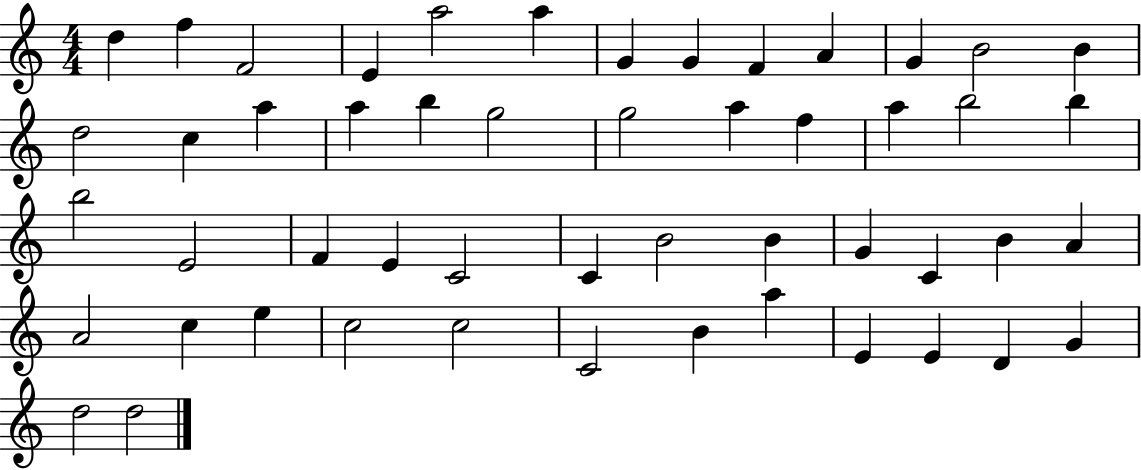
{
  \clef treble
  \numericTimeSignature
  \time 4/4
  \key c \major
  d''4 f''4 f'2 | e'4 a''2 a''4 | g'4 g'4 f'4 a'4 | g'4 b'2 b'4 | \break d''2 c''4 a''4 | a''4 b''4 g''2 | g''2 a''4 f''4 | a''4 b''2 b''4 | \break b''2 e'2 | f'4 e'4 c'2 | c'4 b'2 b'4 | g'4 c'4 b'4 a'4 | \break a'2 c''4 e''4 | c''2 c''2 | c'2 b'4 a''4 | e'4 e'4 d'4 g'4 | \break d''2 d''2 | \bar "|."
}